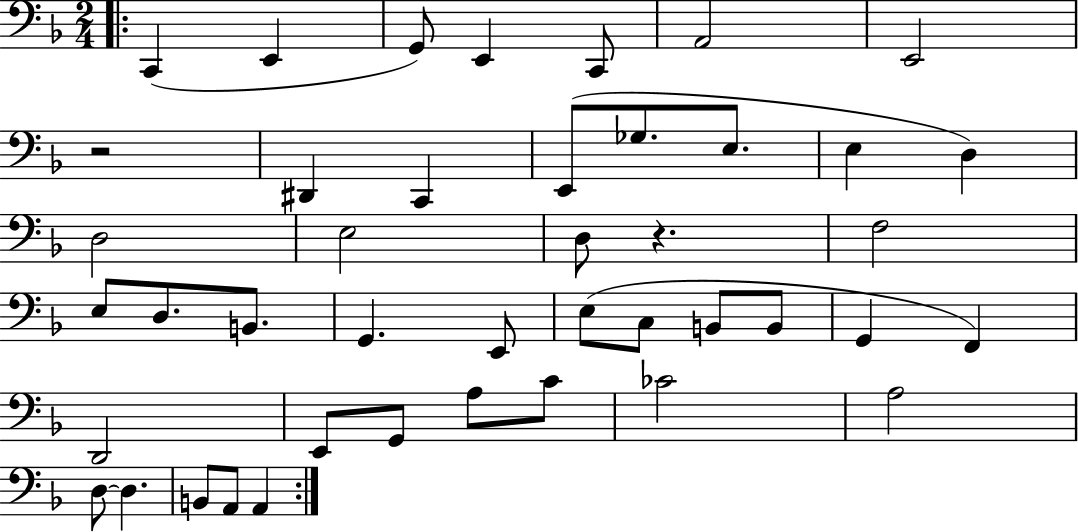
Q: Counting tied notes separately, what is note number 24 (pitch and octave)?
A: E3